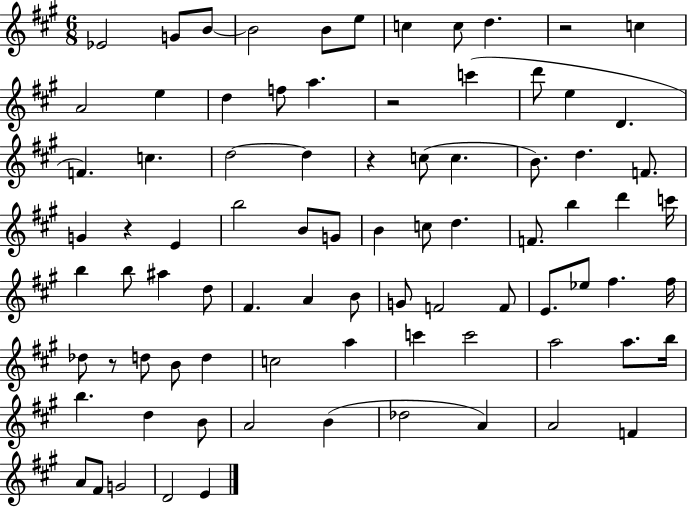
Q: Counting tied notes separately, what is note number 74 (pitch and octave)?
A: F4